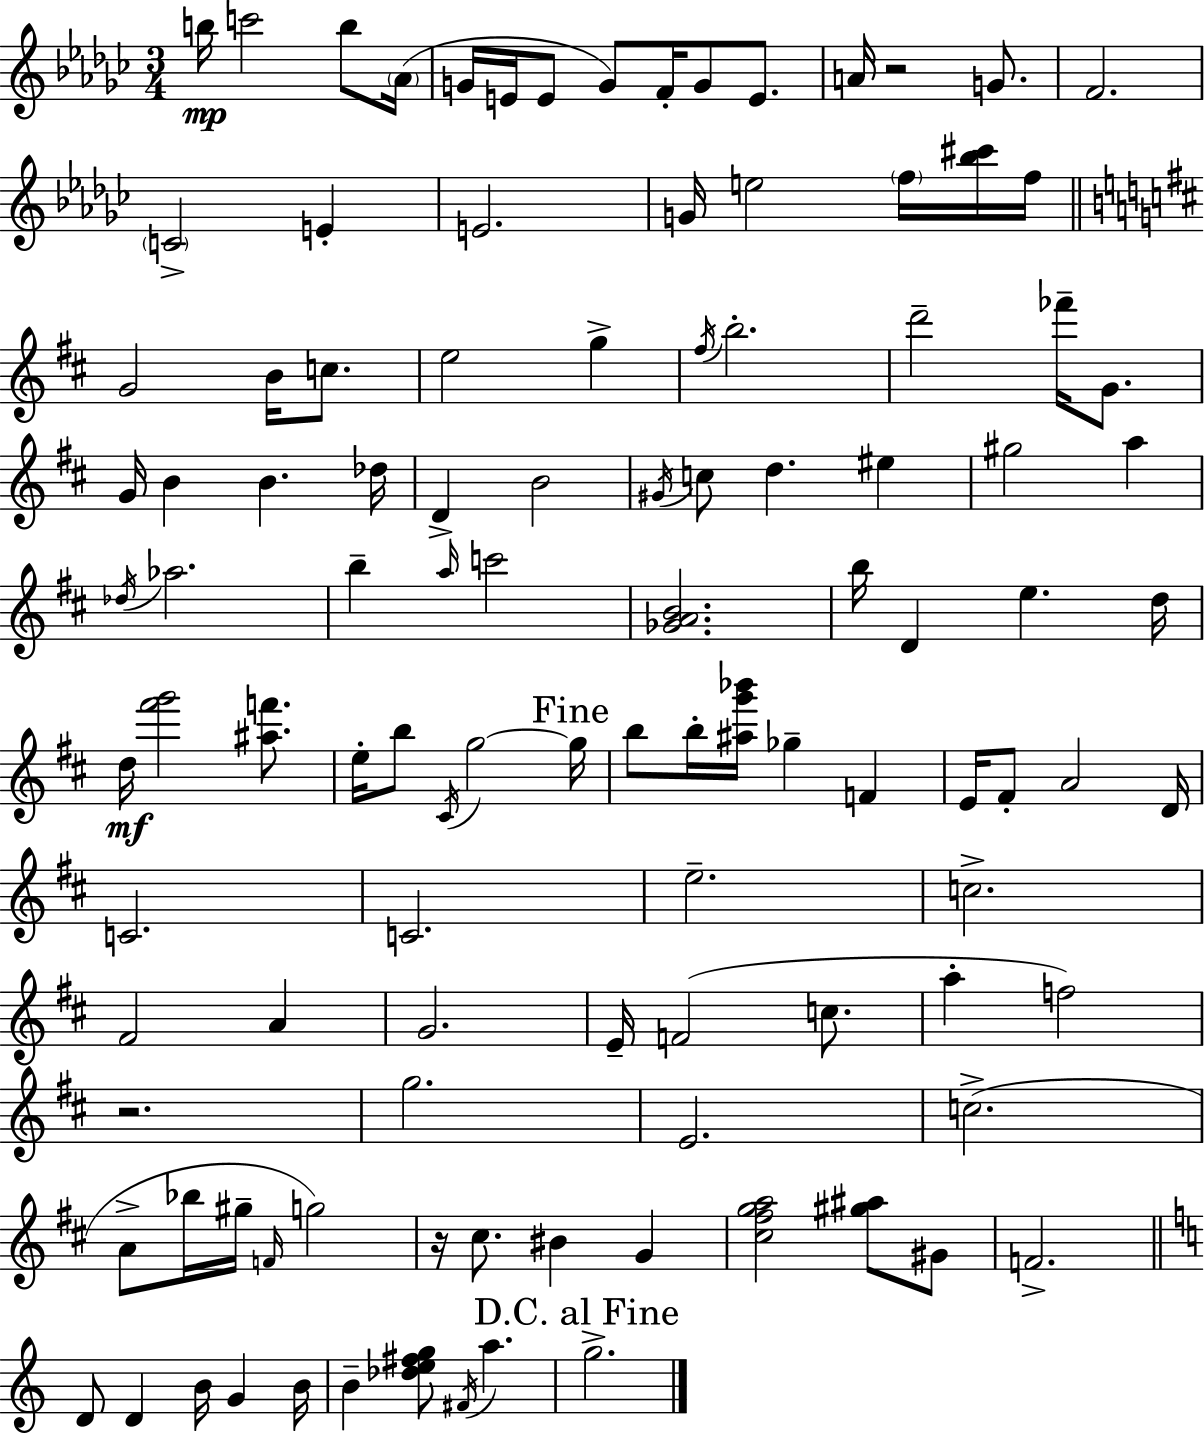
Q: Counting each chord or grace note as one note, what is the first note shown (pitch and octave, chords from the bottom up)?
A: B5